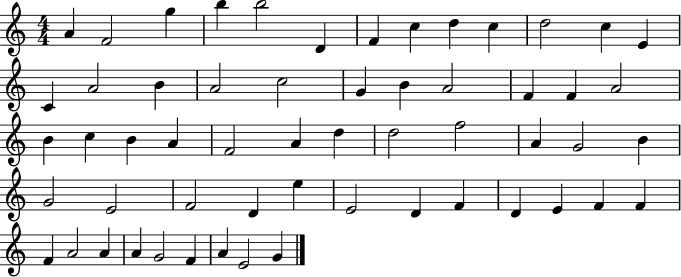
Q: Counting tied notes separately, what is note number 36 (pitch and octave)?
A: B4